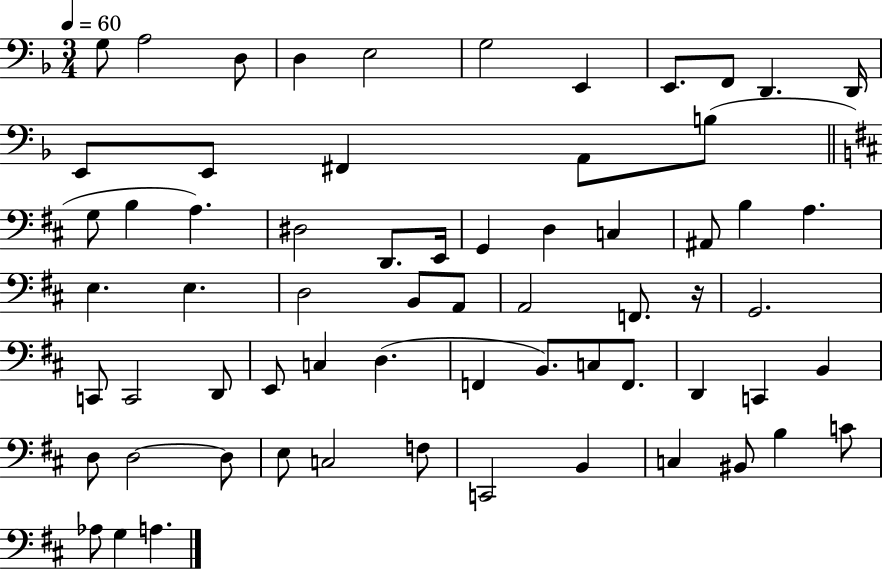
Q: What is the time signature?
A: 3/4